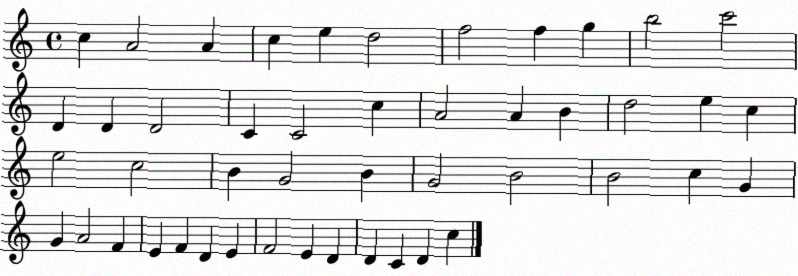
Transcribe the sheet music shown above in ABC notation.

X:1
T:
M:C
L:1/8
K:C
c2 A4 A2 | c2 e2 d4 | f4 f2 g2 | b4 c'4 |
D2 D2 D4 | C2 C4 c2 | A4 A2 B2 | d4 e2 c2 |
e4 c4 | B2 G4 B2 | G4 B4 | B4 c2 G2 |
G2 A4 F2 | E2 F2 D2 E2 | F4 E2 D2 | D2 C2 D2 c2 |]